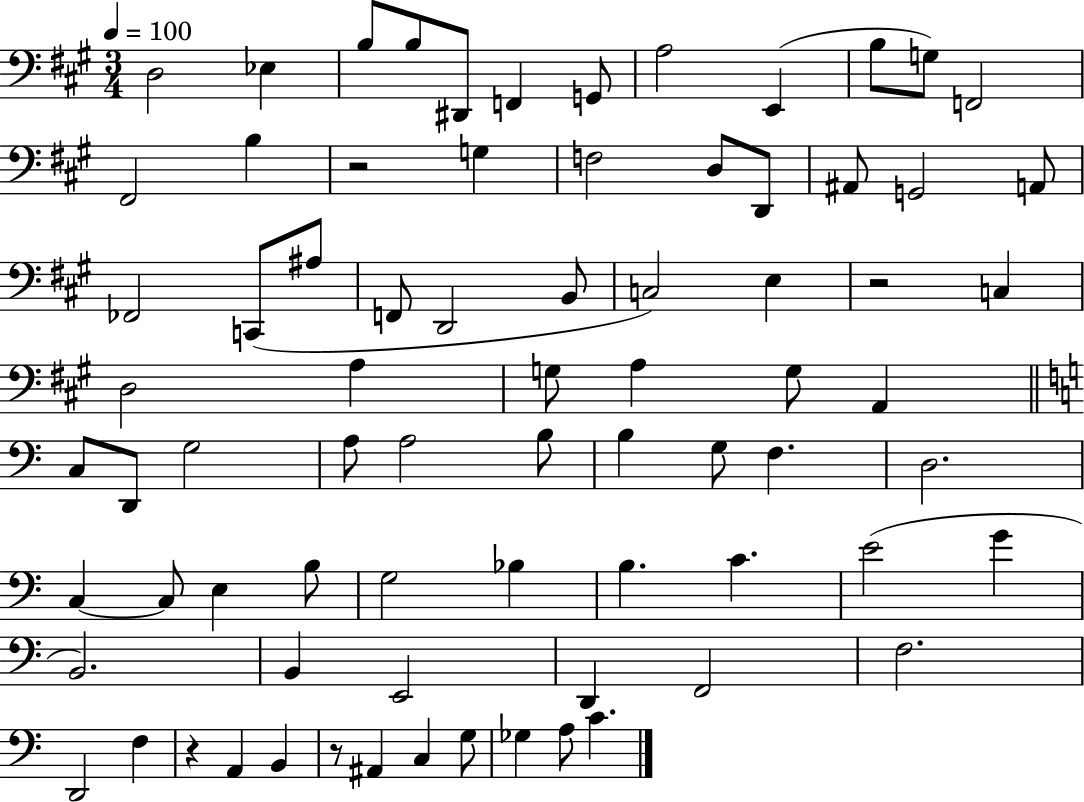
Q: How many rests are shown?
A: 4